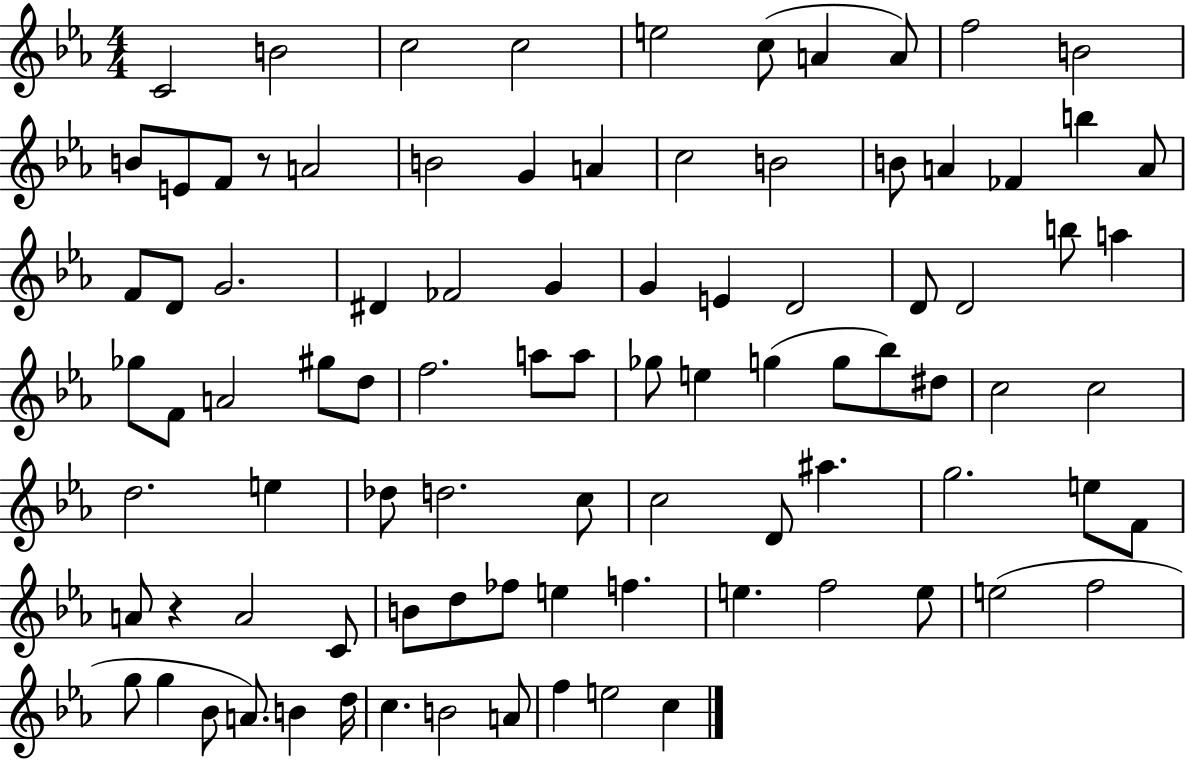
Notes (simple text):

C4/h B4/h C5/h C5/h E5/h C5/e A4/q A4/e F5/h B4/h B4/e E4/e F4/e R/e A4/h B4/h G4/q A4/q C5/h B4/h B4/e A4/q Fb4/q B5/q A4/e F4/e D4/e G4/h. D#4/q Fb4/h G4/q G4/q E4/q D4/h D4/e D4/h B5/e A5/q Gb5/e F4/e A4/h G#5/e D5/e F5/h. A5/e A5/e Gb5/e E5/q G5/q G5/e Bb5/e D#5/e C5/h C5/h D5/h. E5/q Db5/e D5/h. C5/e C5/h D4/e A#5/q. G5/h. E5/e F4/e A4/e R/q A4/h C4/e B4/e D5/e Fb5/e E5/q F5/q. E5/q. F5/h E5/e E5/h F5/h G5/e G5/q Bb4/e A4/e. B4/q D5/s C5/q. B4/h A4/e F5/q E5/h C5/q